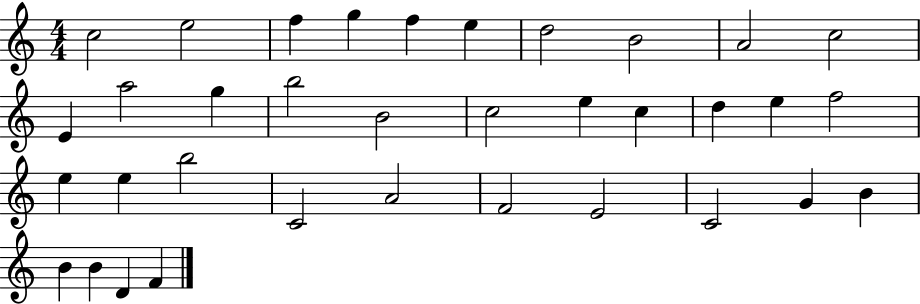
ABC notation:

X:1
T:
M:4/4
L:1/8
K:C
c4 e4 | f2 g2 f2 e2 | d4 B4 | A4 c4 |
E2 a4 g2 | b4 B4 | c4 e2 c2 | d2 e2 f4 |
e2 e2 b4 | C4 A4 | F4 E4 | C4 G2 B2 |
B2 B2 D2 F2 |]